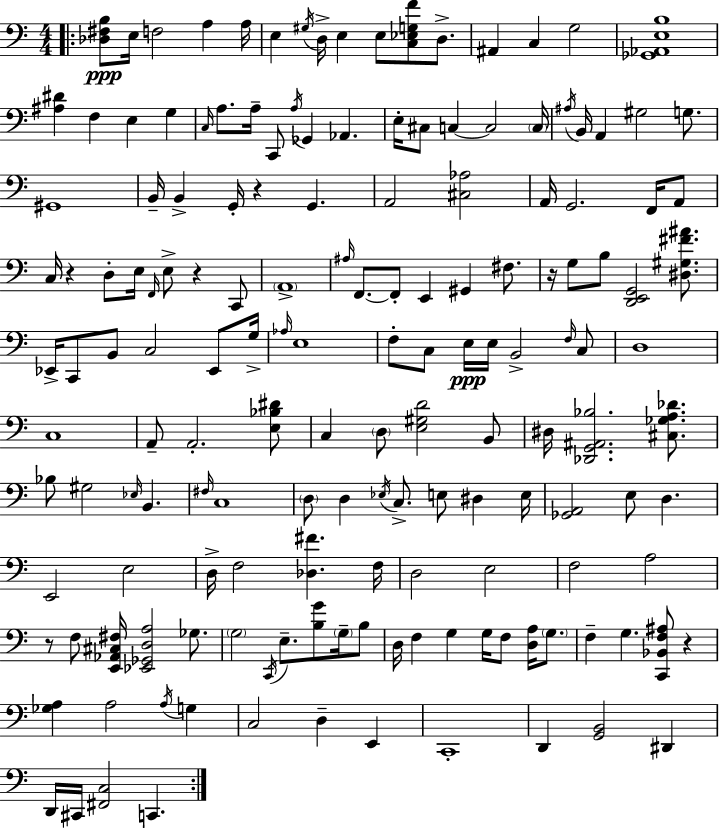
[Db3,F#3,B3]/e E3/s F3/h A3/q A3/s E3/q {G#3/s} D3/s E3/q E3/e [C3,Eb3,G3,F4]/e D3/e. A#2/q C3/q G3/h [Gb2,Ab2,E3,B3]/w [A#3,D#4]/q F3/q E3/q G3/q {C3/s} A3/e. A3/s C2/e {A3/s} Gb2/q Ab2/q. E3/s C#3/e C3/q C3/h C3/s {A#3/s} B2/s A2/q G#3/h G3/e. G#2/w B2/s B2/q G2/s R/q G2/q. A2/h [C#3,Ab3]/h A2/s G2/h. F2/s A2/e C3/s R/q D3/e E3/s {F2/s} E3/e R/q C2/e A2/w {A#3/s} F2/e. F2/e E2/q G#2/q F#3/e. R/s G3/e B3/e [D2,E2,G2]/h [D#3,G#3,F#4,A#4]/e. Eb2/s C2/e B2/e C3/h Eb2/e G3/s {Ab3/s} E3/w F3/e C3/e E3/s E3/s B2/h {F3/s} C3/e D3/w C3/w A2/e A2/h. [E3,Bb3,D#4]/e C3/q D3/e [E3,G#3,D4]/h B2/e D#3/s [Db2,G2,A#2,Bb3]/h. [C#3,Gb3,A3,Db4]/e. Bb3/e G#3/h {Eb3/s} B2/q. {F#3/s} C3/w D3/e D3/q {Eb3/s} C3/e. E3/e D#3/q E3/s [Gb2,A2]/h E3/e D3/q. E2/h E3/h D3/s F3/h [Db3,F#4]/q. F3/s D3/h E3/h F3/h A3/h R/e F3/e [E2,Ab2,C#3,F#3]/s [Eb2,Gb2,D3,A3]/h Gb3/e. G3/h {C2/s} E3/e. [B3,G4]/e G3/s B3/e D3/s F3/q G3/q G3/s F3/e [D3,A3]/s G3/e. F3/q G3/q. [C2,Bb2,F3,A#3]/e R/q [Gb3,A3]/q A3/h {A3/s} G3/q C3/h D3/q E2/q C2/w D2/q [G2,B2]/h D#2/q D2/s C#2/s [F#2,C3]/h C2/q.